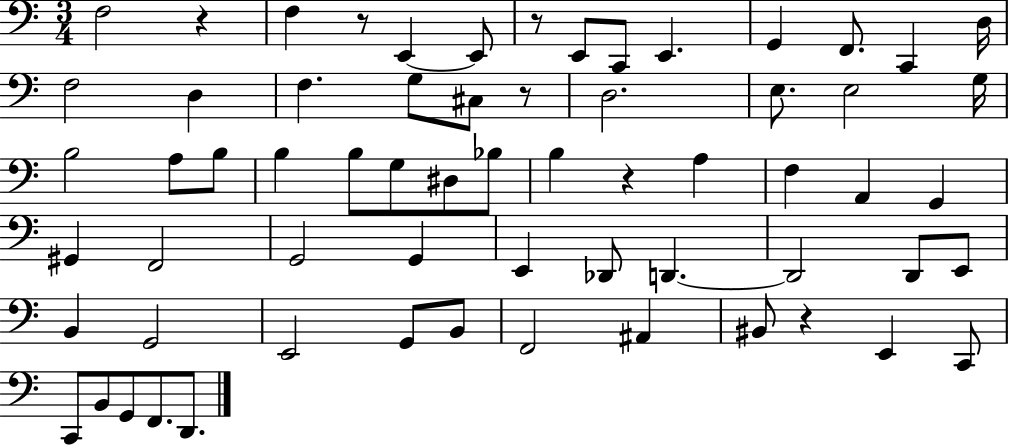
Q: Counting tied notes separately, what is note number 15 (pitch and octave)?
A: G3